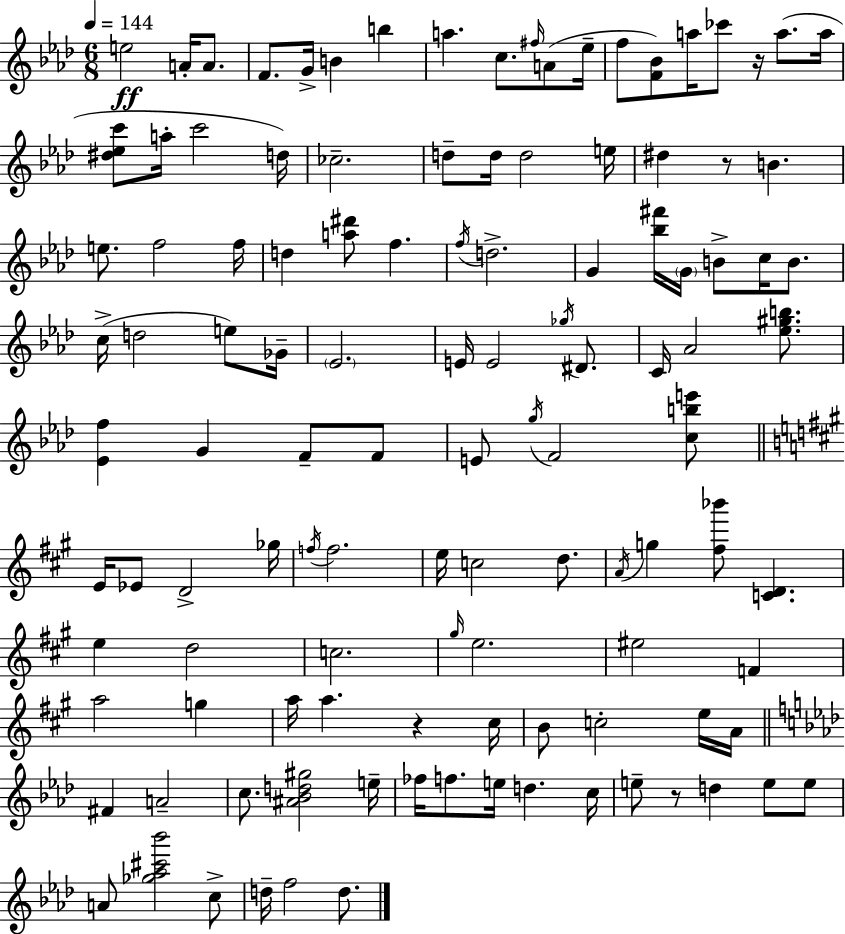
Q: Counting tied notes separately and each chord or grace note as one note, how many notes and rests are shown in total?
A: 116